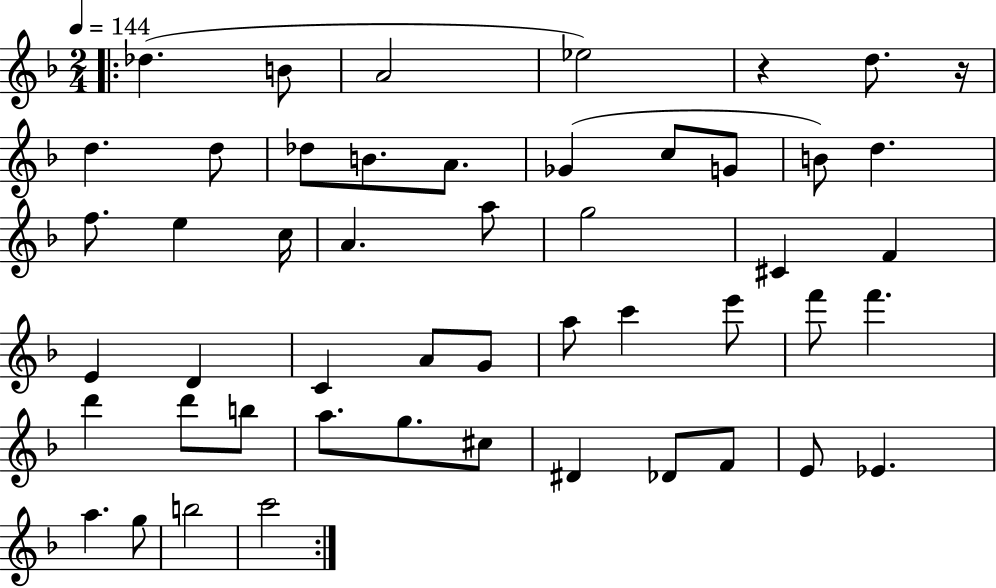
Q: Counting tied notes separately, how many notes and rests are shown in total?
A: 50